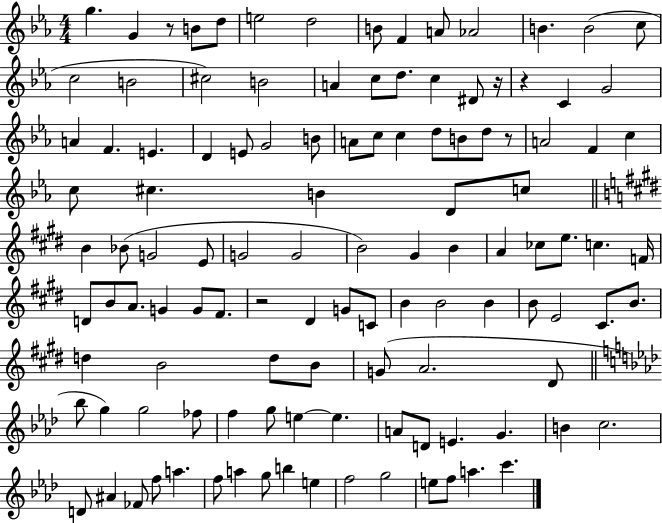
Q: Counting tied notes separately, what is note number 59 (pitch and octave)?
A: F4